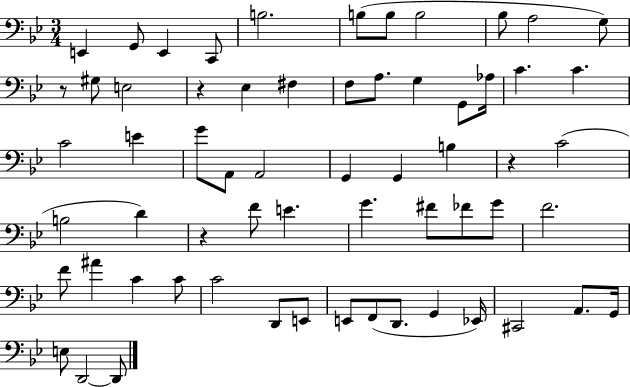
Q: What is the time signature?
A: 3/4